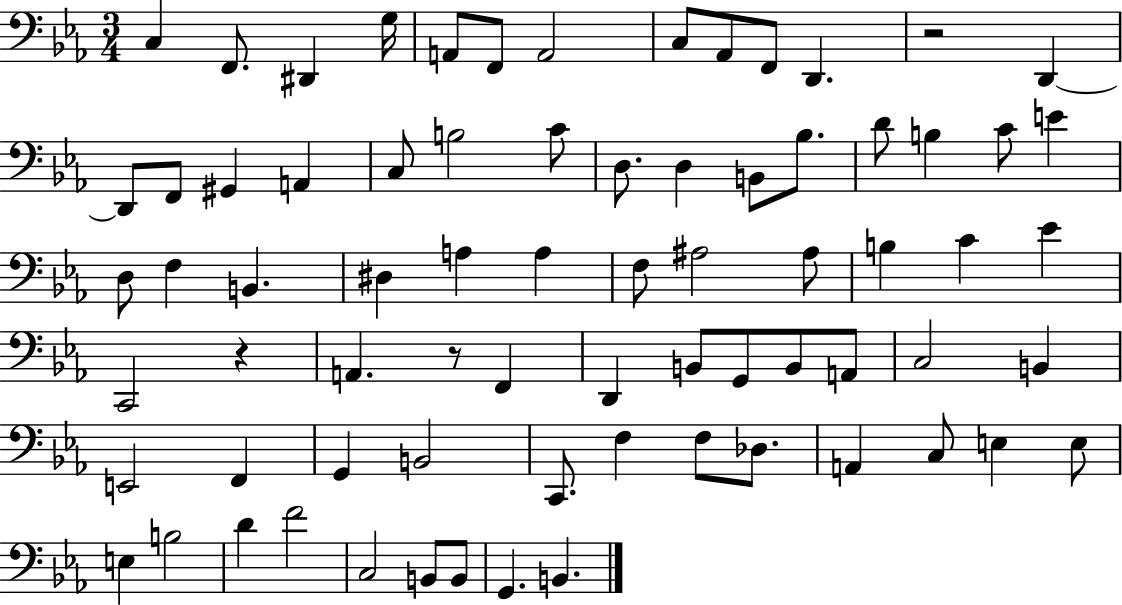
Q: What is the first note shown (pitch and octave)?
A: C3